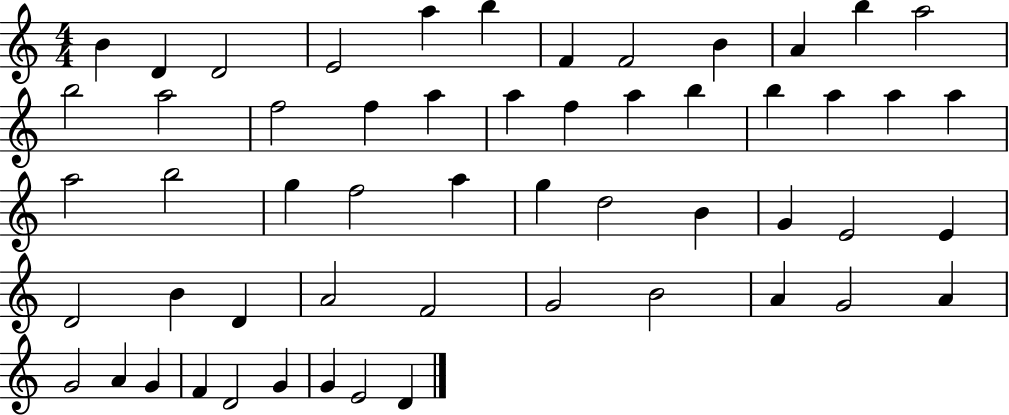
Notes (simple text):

B4/q D4/q D4/h E4/h A5/q B5/q F4/q F4/h B4/q A4/q B5/q A5/h B5/h A5/h F5/h F5/q A5/q A5/q F5/q A5/q B5/q B5/q A5/q A5/q A5/q A5/h B5/h G5/q F5/h A5/q G5/q D5/h B4/q G4/q E4/h E4/q D4/h B4/q D4/q A4/h F4/h G4/h B4/h A4/q G4/h A4/q G4/h A4/q G4/q F4/q D4/h G4/q G4/q E4/h D4/q